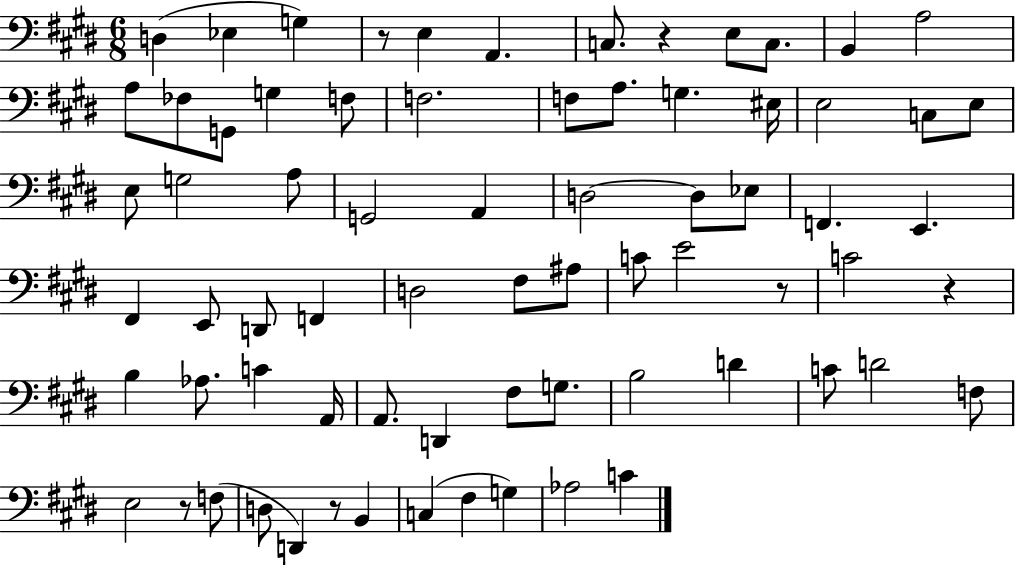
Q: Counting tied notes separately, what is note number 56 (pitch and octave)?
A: F3